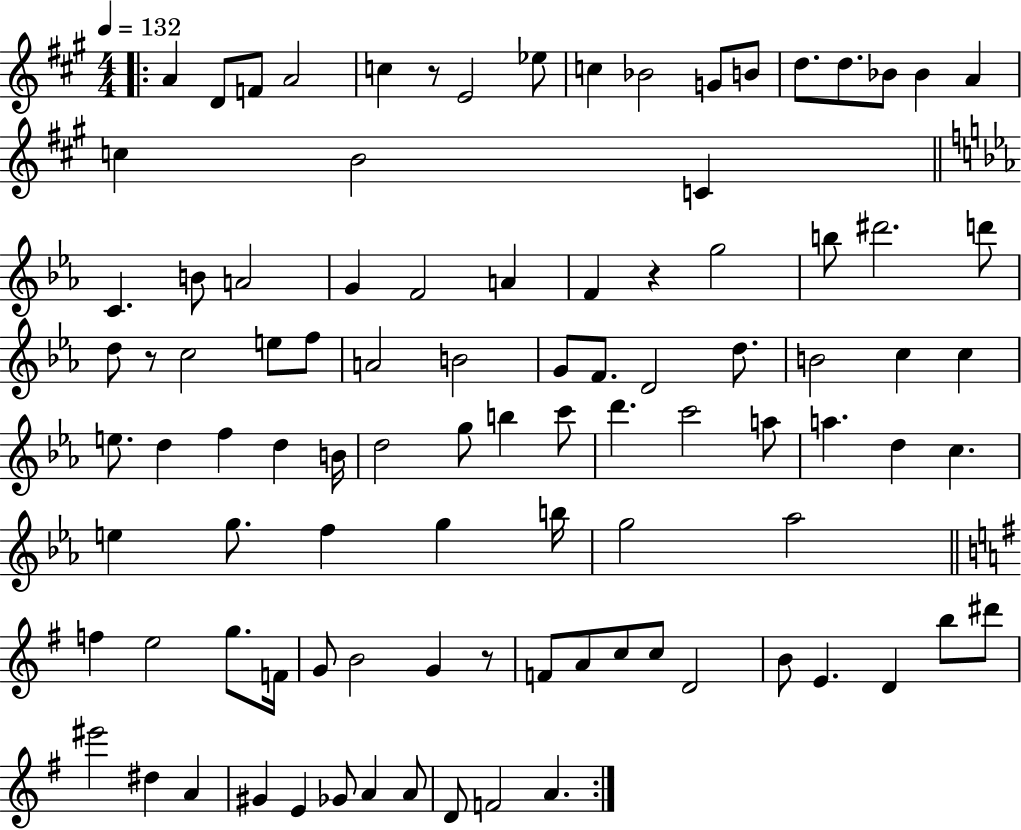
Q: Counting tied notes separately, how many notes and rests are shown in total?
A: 97